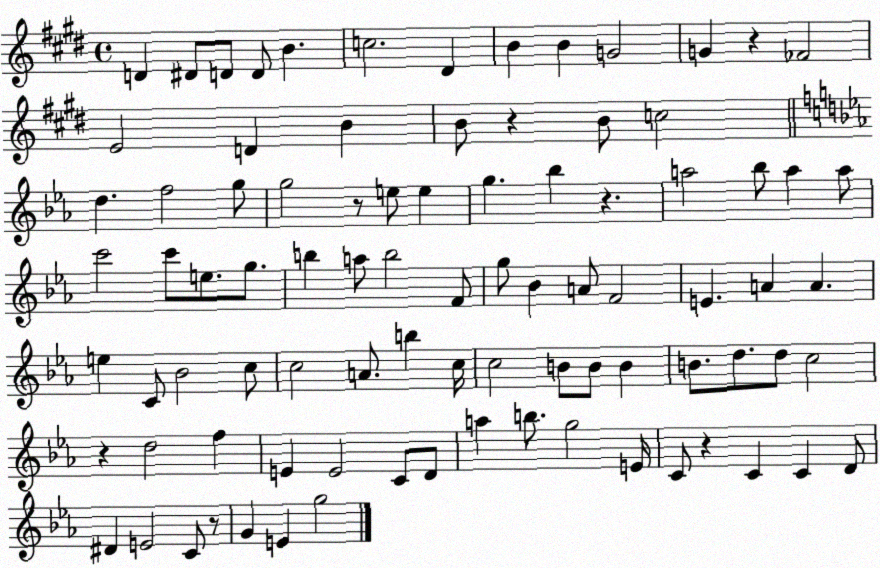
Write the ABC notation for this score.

X:1
T:
M:C
L:1/8
K:E
=D2 ^D =D =D B3 | =c6 D2 | B2 B2 =G4 | =G2 z2 _F4 |
E4 =D2 B2 | B z2 B =c4 ||
K:Eb
d3 f4 g | g4 z =e =e2 | g3 b2 z3 | =a4 b =a2 =a |
c'4 c' =e3/2 g3/2 | =b2 =a =b4 F | g B2 =A F4 | =E3 =A2 =A3 |
=e2 C B4 c | c4 =A3/2 =b2 c/2 | c4 =B =B =B2 | =B3/2 d3/2 d c4 |
z2 d4 f2 | =E2 =E4 C D | =a2 =b3/2 g4 =E/2 | C z2 C2 C2 D |
^D2 =E4 C z | G2 =E2 g4 |]